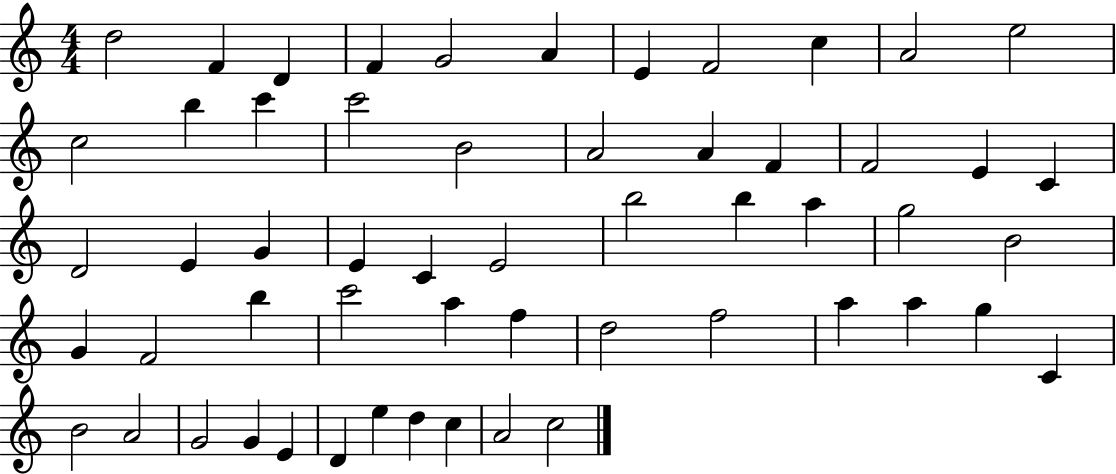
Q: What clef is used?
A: treble